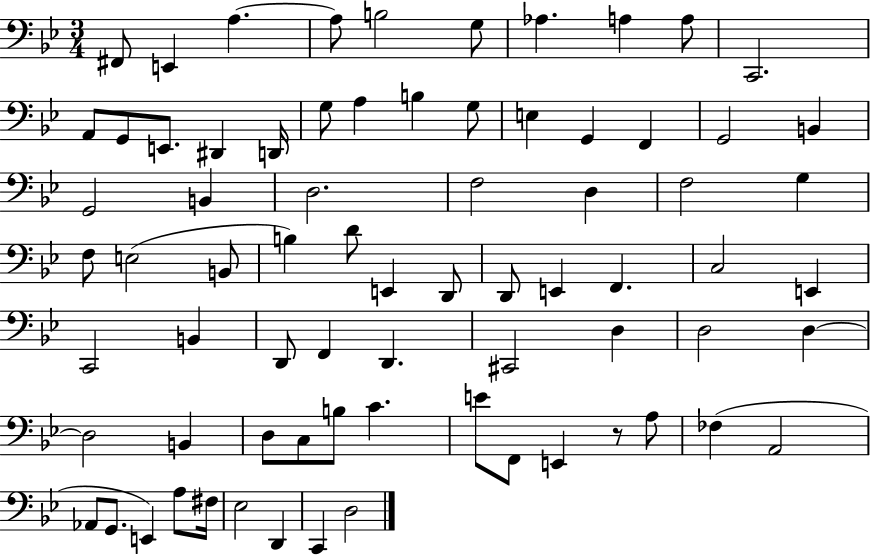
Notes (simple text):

F#2/e E2/q A3/q. A3/e B3/h G3/e Ab3/q. A3/q A3/e C2/h. A2/e G2/e E2/e. D#2/q D2/s G3/e A3/q B3/q G3/e E3/q G2/q F2/q G2/h B2/q G2/h B2/q D3/h. F3/h D3/q F3/h G3/q F3/e E3/h B2/e B3/q D4/e E2/q D2/e D2/e E2/q F2/q. C3/h E2/q C2/h B2/q D2/e F2/q D2/q. C#2/h D3/q D3/h D3/q D3/h B2/q D3/e C3/e B3/e C4/q. E4/e F2/e E2/q R/e A3/e Fb3/q A2/h Ab2/e G2/e. E2/q A3/e F#3/s Eb3/h D2/q C2/q D3/h